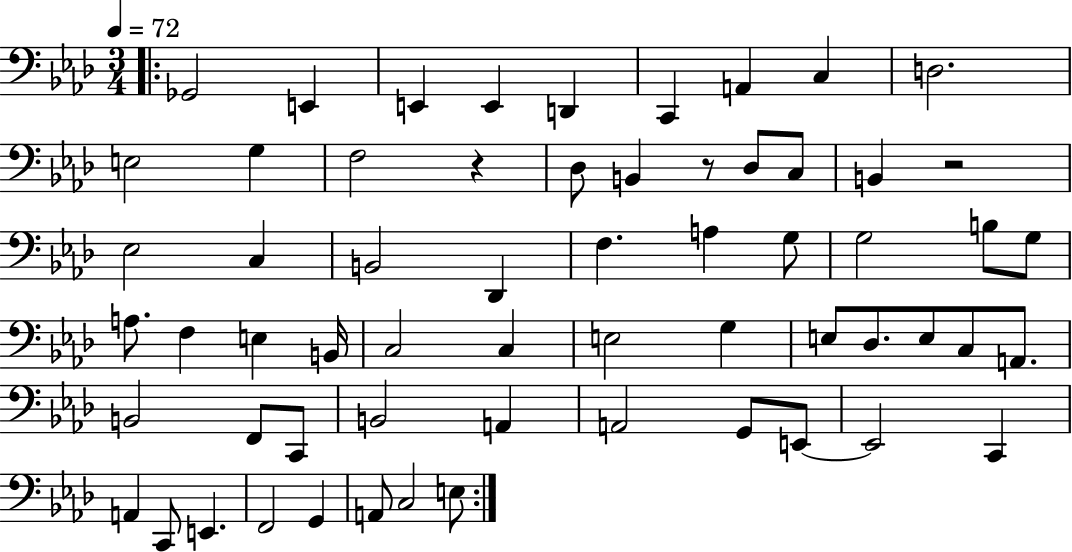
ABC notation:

X:1
T:
M:3/4
L:1/8
Q:1/4=72
K:Ab clef=bass
|: _G,,4 =E,,2 | =E,,2 =E,,2 =D,,2 | C,,2 =A,,2 C,2 | =D,6 |
=E,4 G,2 | F,4 z2 | D, =B,,2 z D, C, | =B,,2 z4 |
E,4 C,2 | =B,,4 D,,2 | F,3 =A,2 G, | G,4 =B, G, |
=A,3/2 F,2 =E,2 =B,,/2 | C,4 C,2 | =E,4 G,2 | =E, D,3/2 =E, C, =A,,3/2 |
=B,,4 F,, C,, | =B,,4 =A,,2 | =A,,4 G,, =E,,- | =E,,4 C,,2 |
=A,,2 C,, =E,,3 | F,,4 G,,2 | =A,, C,4 =E, :|